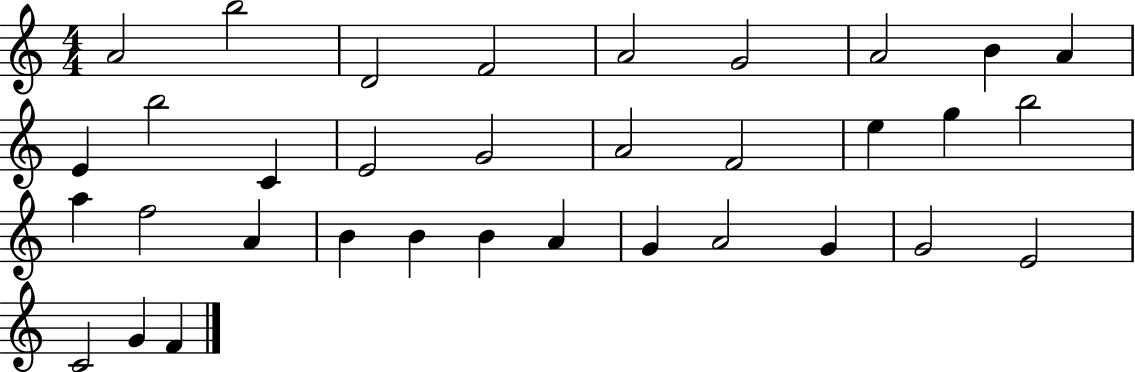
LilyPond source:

{
  \clef treble
  \numericTimeSignature
  \time 4/4
  \key c \major
  a'2 b''2 | d'2 f'2 | a'2 g'2 | a'2 b'4 a'4 | \break e'4 b''2 c'4 | e'2 g'2 | a'2 f'2 | e''4 g''4 b''2 | \break a''4 f''2 a'4 | b'4 b'4 b'4 a'4 | g'4 a'2 g'4 | g'2 e'2 | \break c'2 g'4 f'4 | \bar "|."
}